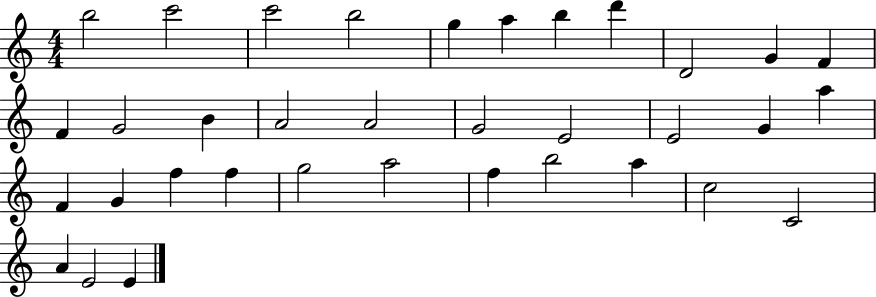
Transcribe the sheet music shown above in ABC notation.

X:1
T:
M:4/4
L:1/8
K:C
b4 c'4 | c'4 b4 | g2 a2 b2 d'2 | D4 G2 F2 |
F2 G4 B2 | A4 A4 | G4 E4 | E4 G2 a2 |
F2 G2 f2 f2 | g4 a4 | f2 b4 a2 | c4 C4 |
A2 E4 E2 |]